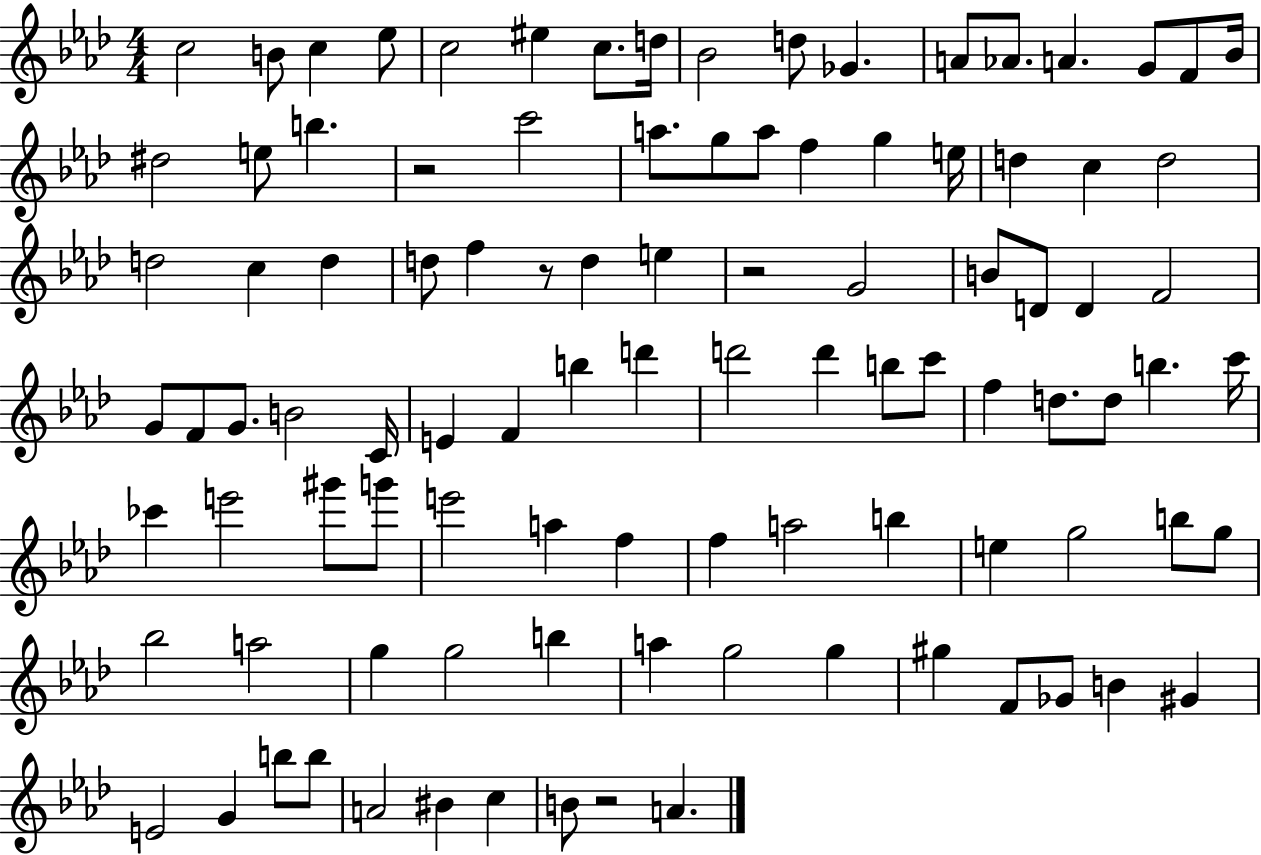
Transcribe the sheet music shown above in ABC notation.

X:1
T:
M:4/4
L:1/8
K:Ab
c4 =B c2 e | c4 ^e2 c3/2 =d/2 | B4 =d _G3 | =A _A3/2 =A3 G F B/2 |
^d4 =e =b3 | z4 c'4 | =a3/2 g =a f2 g2 =e/2 | =d2 c2 =d4 |
=d4 c2 =d2 | =d f2 z =d2 =e2 | z4 G4 | =B =D =D2 F4 |
G F G3/2 =B4 C/2 | =E2 F2 =b2 =d'2 | =d'4 =d'2 =b c' | f2 =d3/2 =d =b3 c'/2 |
_c'2 =e'4 ^g' =g' | =e'4 =a2 f2 | f2 =a4 =b2 | =e2 g4 =b g |
b4 =a4 | g2 g4 =b2 | =a2 g4 g2 | ^g2 F _G =B2 ^G2 |
=E4 G2 =b =b | =A4 ^B2 c2 | =B z4 =A3 |]